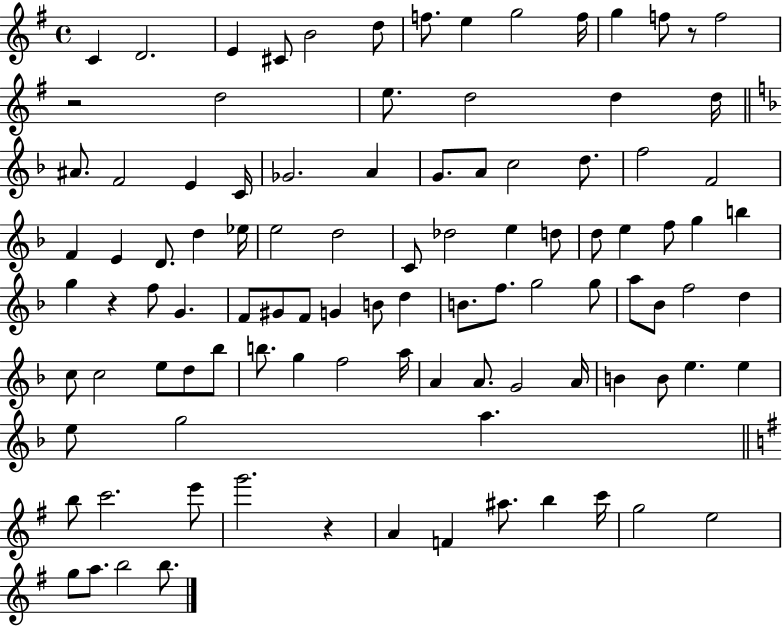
X:1
T:
M:C
L:1/8
K:G
C2 D6 | E2 ^C B4 d | =f3/2 e2 g4 =f/2 | g2 =f z =f4 |
z4 d4 | e3/2 d4 d2 d/2 ||
K:Dm
^A3/2 F4 E2 C/2 | _G6 A2 | G3/2 A c4 d3/2 | f4 F4 |
F2 E2 D3/2 d2 _e/2 | e4 d4 | C _d4 e2 =d | d e2 f g2 =b2 |
g2 z2 f G3 | F ^G F =G2 =B d2 | =B3/2 f3/2 g4 g | a B f4 d2 |
c c4 e d b | =b3/2 g2 f4 a/2 | A2 A3/2 G4 A/2 | =B2 =B e3 e2 |
e g4 a3 ||
K:G
b c'6 e' | g'6 z2 | A2 =F2 ^a3/2 b2 c'/2 | g4 e4 |
g a3/2 b4 b3/2 |]